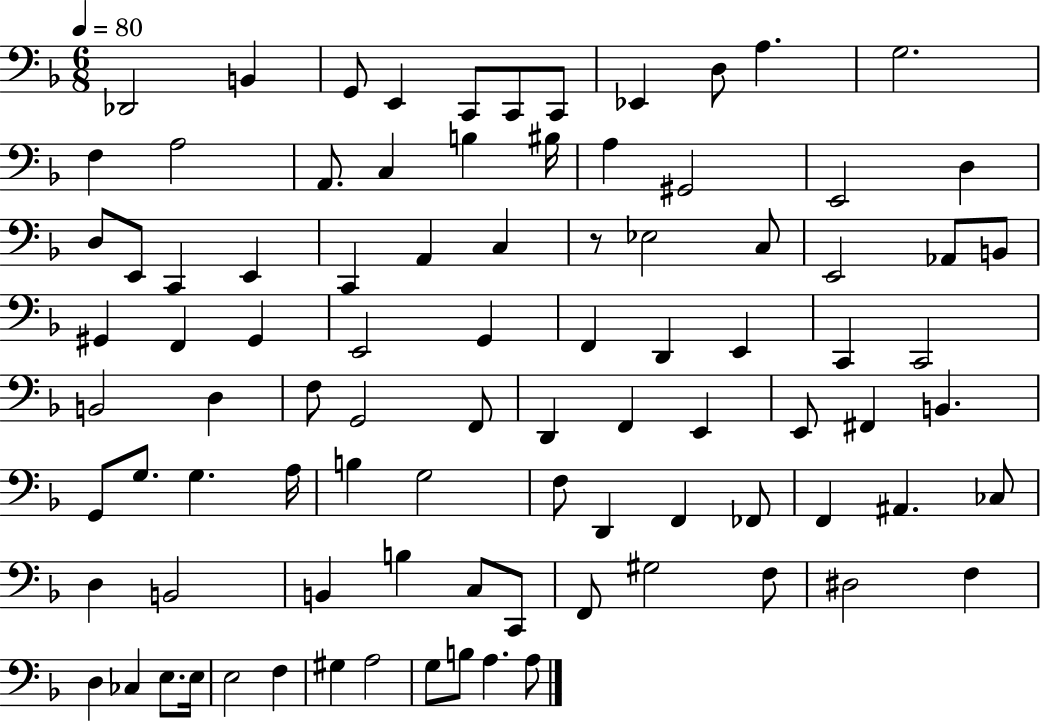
Db2/h B2/q G2/e E2/q C2/e C2/e C2/e Eb2/q D3/e A3/q. G3/h. F3/q A3/h A2/e. C3/q B3/q B#3/s A3/q G#2/h E2/h D3/q D3/e E2/e C2/q E2/q C2/q A2/q C3/q R/e Eb3/h C3/e E2/h Ab2/e B2/e G#2/q F2/q G#2/q E2/h G2/q F2/q D2/q E2/q C2/q C2/h B2/h D3/q F3/e G2/h F2/e D2/q F2/q E2/q E2/e F#2/q B2/q. G2/e G3/e. G3/q. A3/s B3/q G3/h F3/e D2/q F2/q Fb2/e F2/q A#2/q. Cb3/e D3/q B2/h B2/q B3/q C3/e C2/e F2/e G#3/h F3/e D#3/h F3/q D3/q Cb3/q E3/e. E3/s E3/h F3/q G#3/q A3/h G3/e B3/e A3/q. A3/e